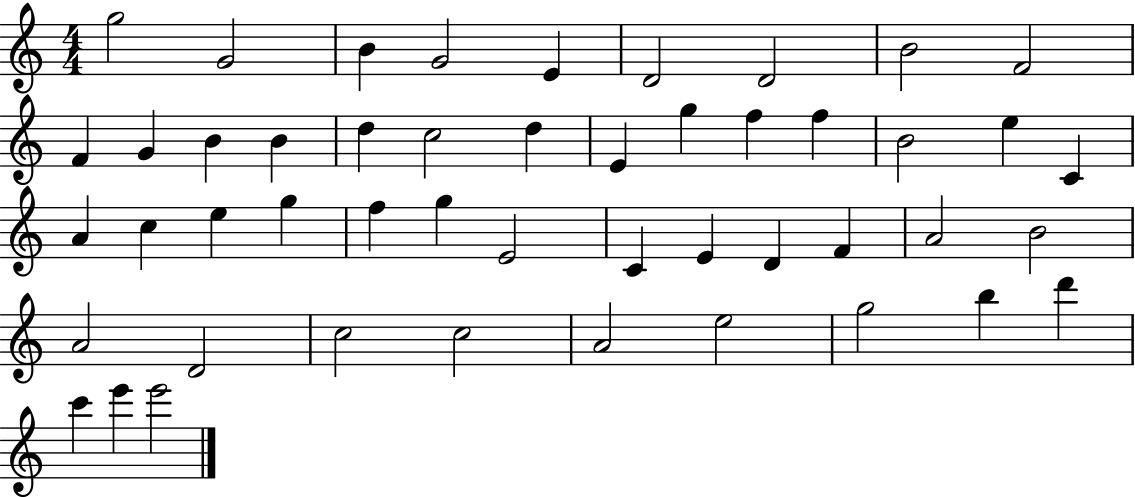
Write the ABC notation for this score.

X:1
T:
M:4/4
L:1/8
K:C
g4 G4 | B2 G4 E2 | D4 D4 | B4 F4 |
F2 G2 B2 B2 | d2 c4 d2 | E2 g2 f2 f2 | B4 e2 C2 |
A2 c2 e2 g2 | f2 g2 E4 | C2 E2 D2 F2 | A4 B4 |
A4 D4 | c4 c4 | A4 e4 | g4 b2 d'2 |
c'2 e'2 e'4 |]